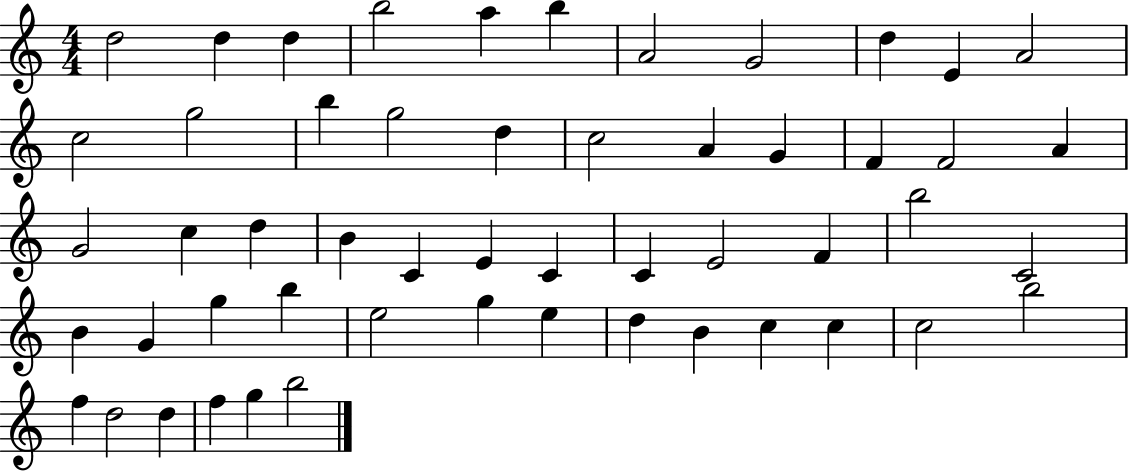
D5/h D5/q D5/q B5/h A5/q B5/q A4/h G4/h D5/q E4/q A4/h C5/h G5/h B5/q G5/h D5/q C5/h A4/q G4/q F4/q F4/h A4/q G4/h C5/q D5/q B4/q C4/q E4/q C4/q C4/q E4/h F4/q B5/h C4/h B4/q G4/q G5/q B5/q E5/h G5/q E5/q D5/q B4/q C5/q C5/q C5/h B5/h F5/q D5/h D5/q F5/q G5/q B5/h